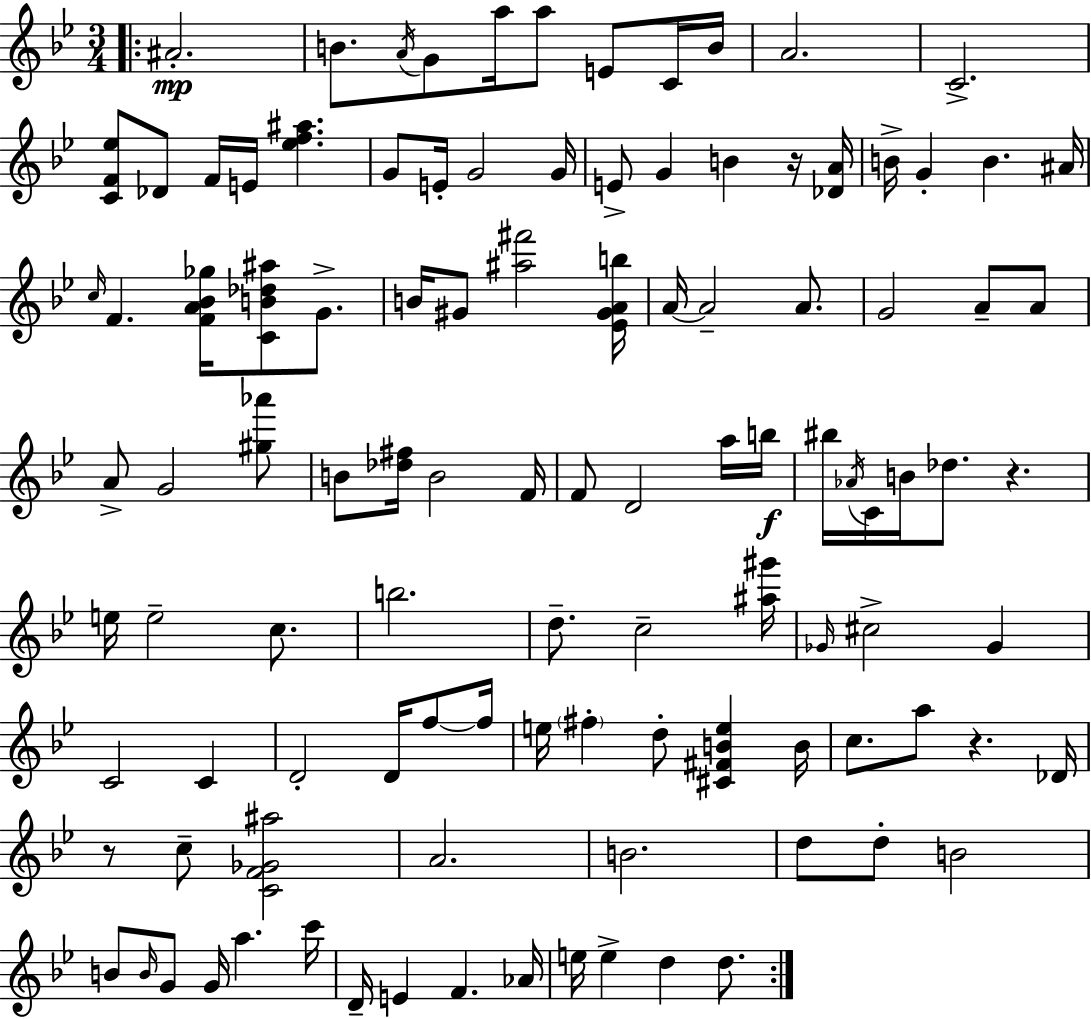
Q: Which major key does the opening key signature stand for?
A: Bb major